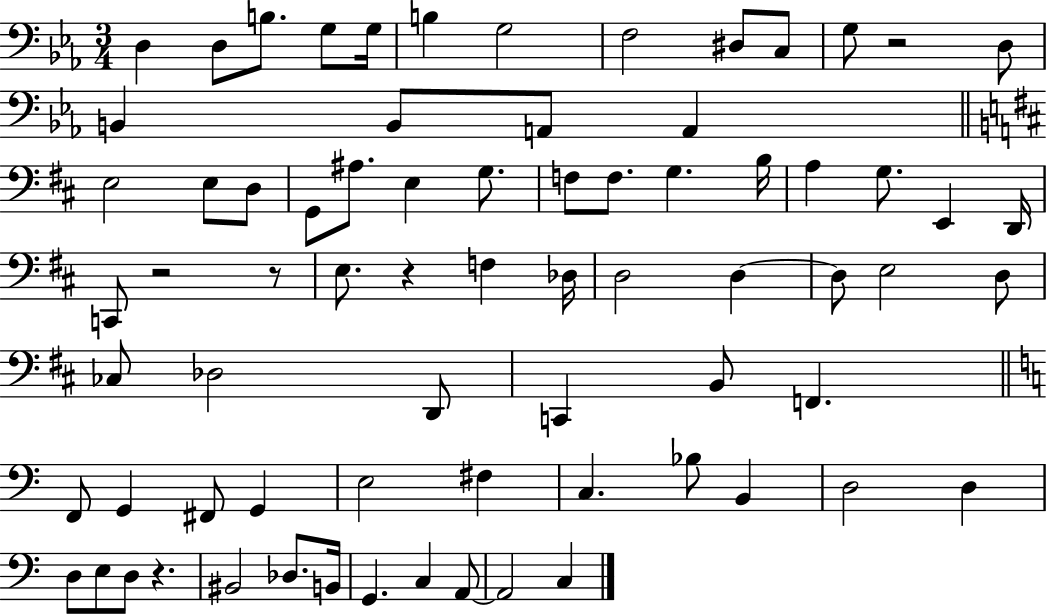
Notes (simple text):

D3/q D3/e B3/e. G3/e G3/s B3/q G3/h F3/h D#3/e C3/e G3/e R/h D3/e B2/q B2/e A2/e A2/q E3/h E3/e D3/e G2/e A#3/e. E3/q G3/e. F3/e F3/e. G3/q. B3/s A3/q G3/e. E2/q D2/s C2/e R/h R/e E3/e. R/q F3/q Db3/s D3/h D3/q D3/e E3/h D3/e Cb3/e Db3/h D2/e C2/q B2/e F2/q. F2/e G2/q F#2/e G2/q E3/h F#3/q C3/q. Bb3/e B2/q D3/h D3/q D3/e E3/e D3/e R/q. B#2/h Db3/e. B2/s G2/q. C3/q A2/e A2/h C3/q